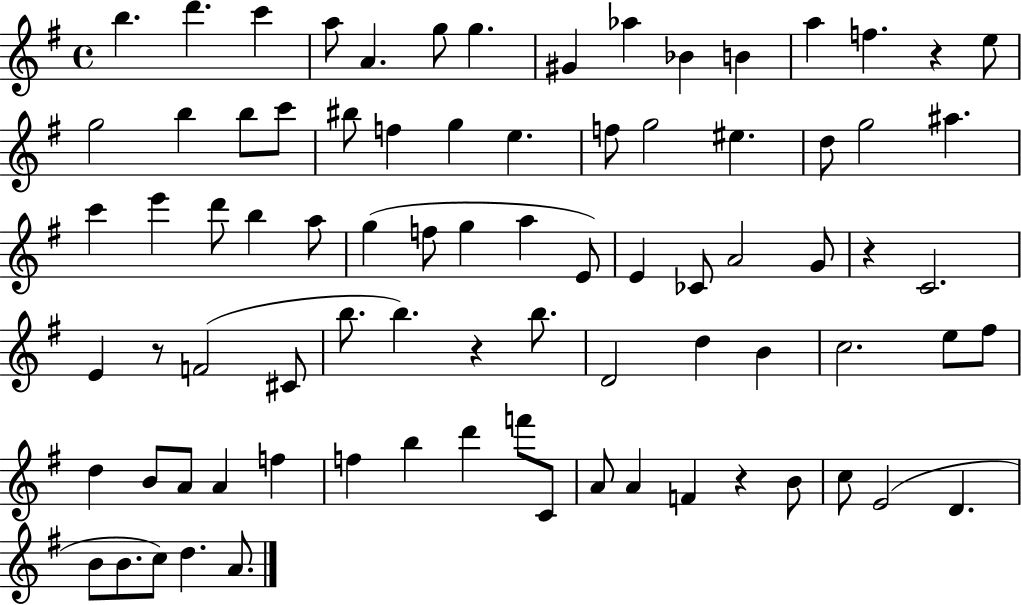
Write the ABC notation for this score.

X:1
T:
M:C
L:1/8
K:G
b3 d'3 c'2 | a A3 g g3 | ^G2 _a2 _B2 =B2 | a2 =f3 z2 e |
g4 b2 b c' | ^b =f2 g2 e3 | =f g4 ^e3 | d g4 ^a3 |
c'2 e'2 d' b2 a | (g2 =f g2 a2 E) | E2 _C A4 G | z2 C6 |
E2 z (=F4 ^C | b3/2 b3) z2 b3/2 | D4 d2 B2 | c6 e f |
d2 B A A2 =f2 | =f2 b2 d'2 =f' C | A A2 =F2 z2 B | c (E4 D3 |
B B3/2 c) d3 A3/2 |]